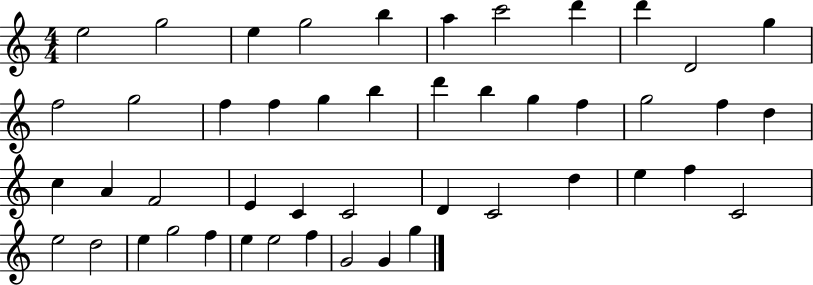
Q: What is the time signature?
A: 4/4